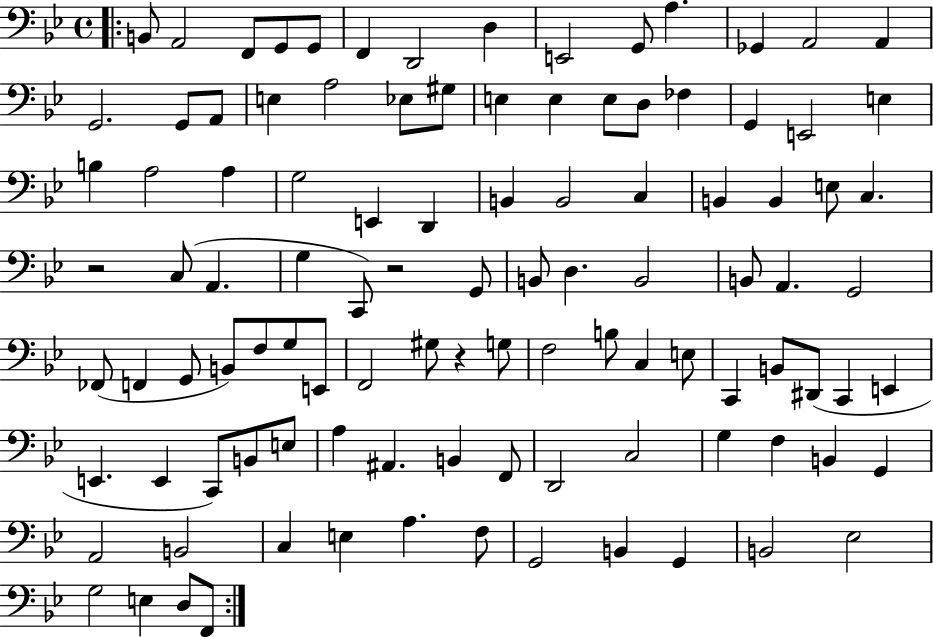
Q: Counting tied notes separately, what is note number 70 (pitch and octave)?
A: D#2